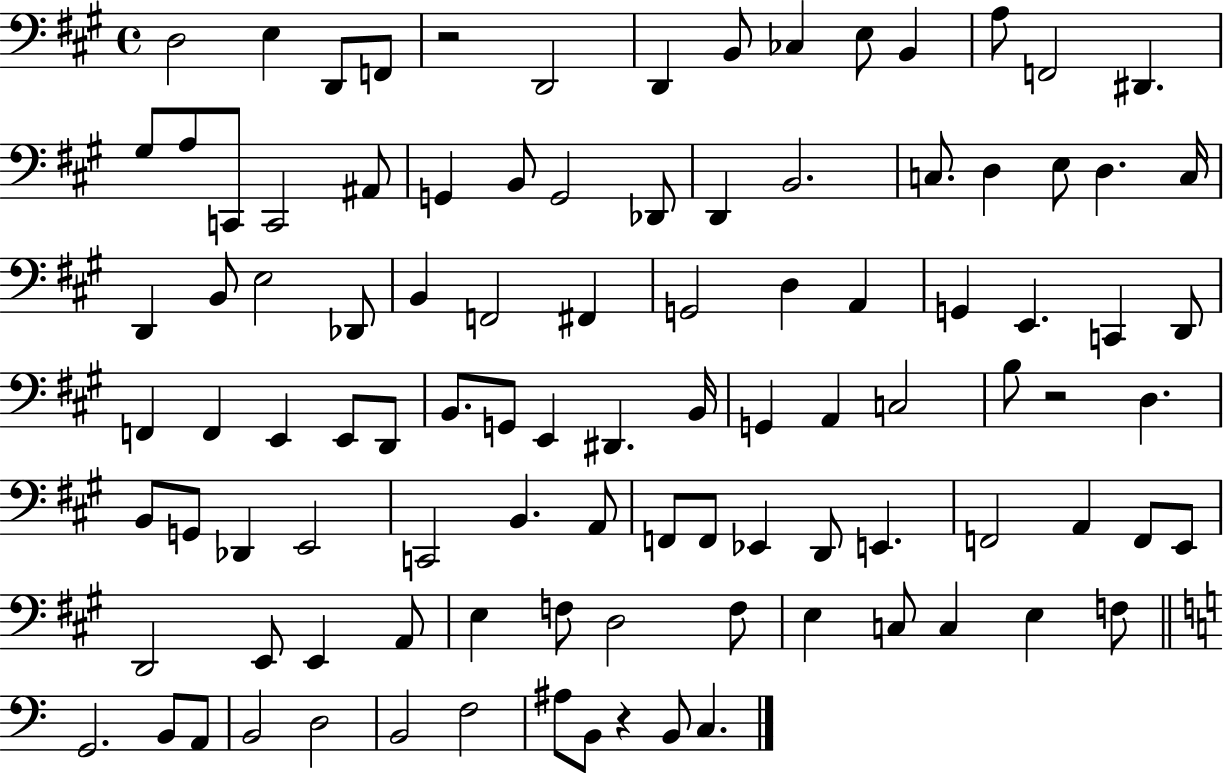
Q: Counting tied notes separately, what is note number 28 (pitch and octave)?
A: D3